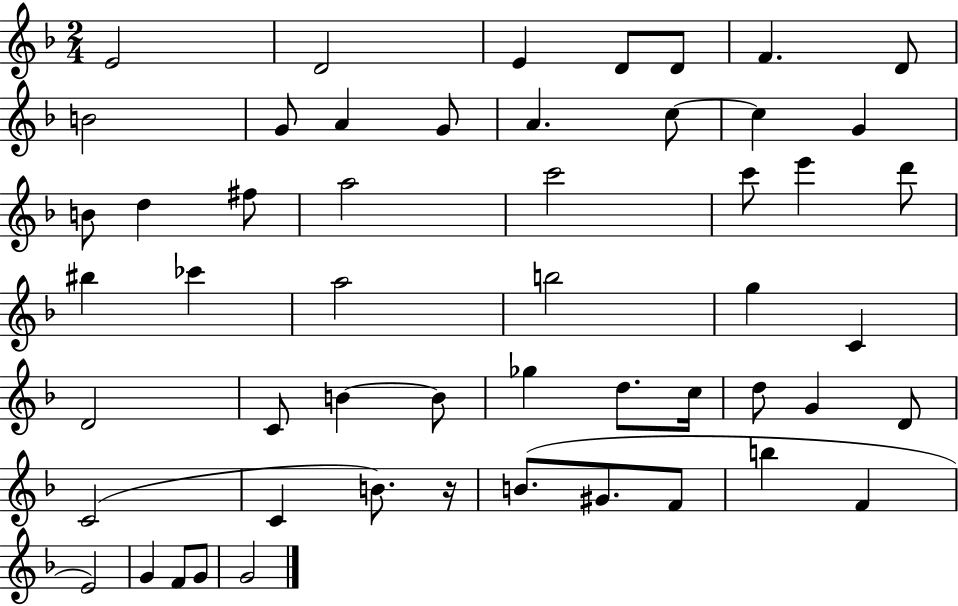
X:1
T:
M:2/4
L:1/8
K:F
E4 | D4 | E2 D D | F3 D |
=B4 | G A2 G | A3 c- | c2 G2 |
=B d2 ^f | a4 | c'4 | c' e'2 d' |
^b2 _c'2 | a4 | =b4 | g2 C2 |
D4 | C =B2- =B | _g2 d3/2 c/2 | d G2 D |
(C4 | C2 =B3/2) z/2 | (=B3/2 ^G3/2 F | =b2 F2 |
E4) | G2 F G | G4 |]